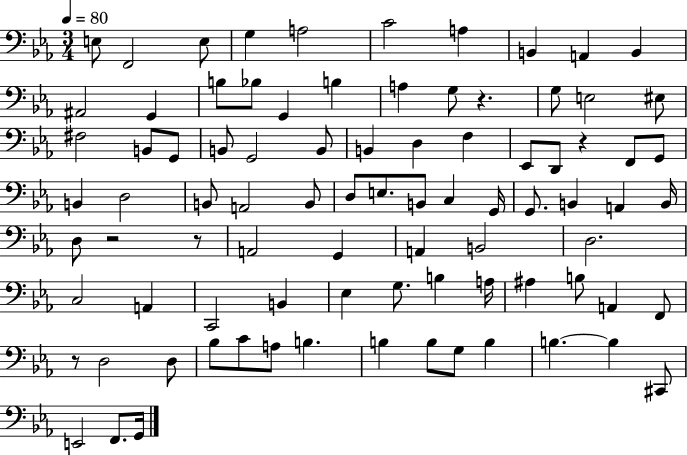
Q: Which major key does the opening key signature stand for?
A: Eb major